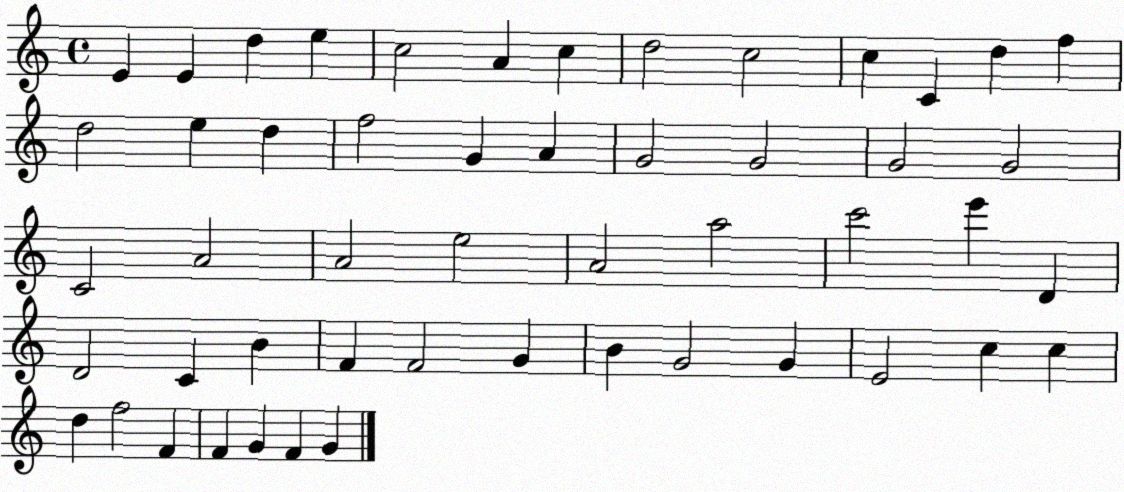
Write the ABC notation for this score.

X:1
T:
M:C
L:1/8
K:C
E2 E2 d2 e2 | c4 A2 c2 | d4 c4 | c2 C2 d2 f2 |
d4 e2 d2 | f4 G2 A2 | G4 G4 | G4 G4 |
C4 A4 | A4 e4 | A4 a4 | c'4 e'2 D2 |
D4 C2 B2 | F2 F4 G2 | B2 G4 G2 | E4 c2 c2 |
d2 f4 F2 | F2 G2 F2 G2 |]